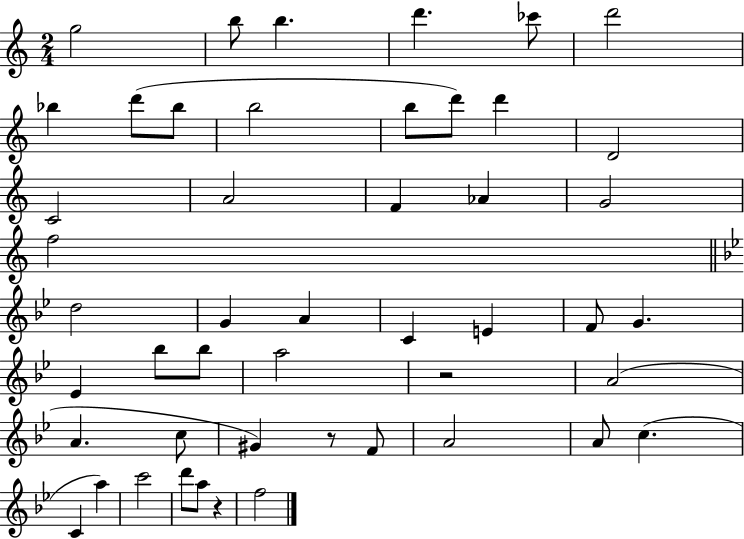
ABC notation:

X:1
T:
M:2/4
L:1/8
K:C
g4 | b b3 | d'3 _c' | d'4 |
_b2 (d' _b | b4 | b d') d'2 | D4 |
C4 | A4 | F2 _A2 | G4 |
f4 ||
K:Gm
d4 | G2 A2 | C2 =E2 | F G3 |
E2 b b | a4 | z4 | (A4 |
A3 c | ^G2) z F | A4 | A (c3 |
C2 a2) | c'4 | d' a z2 | f4 |]